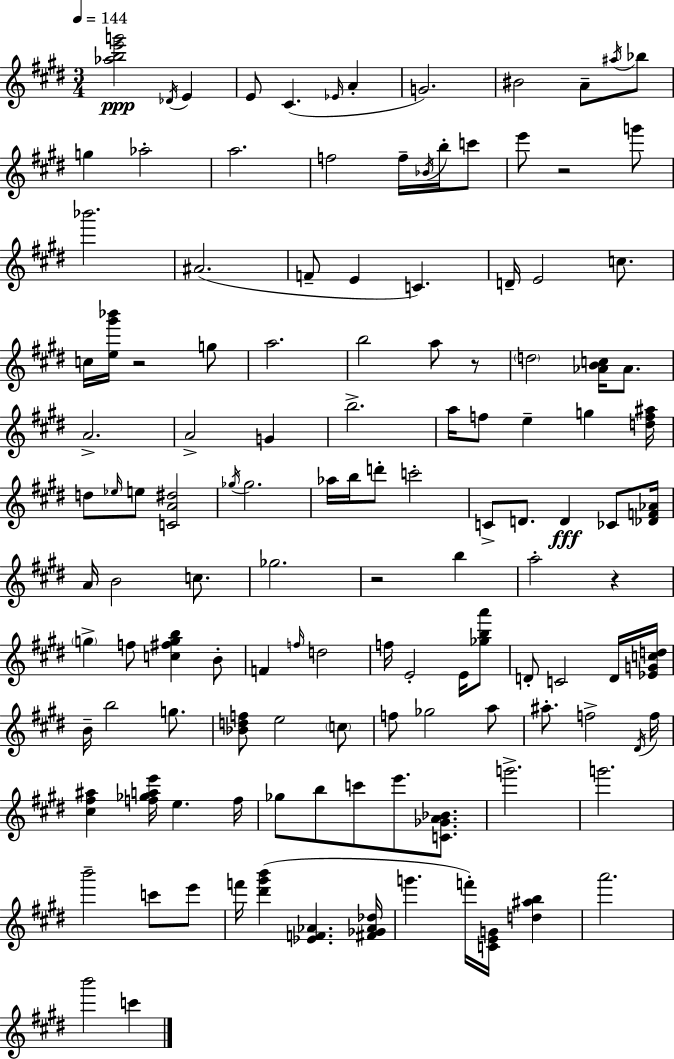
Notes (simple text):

[Ab5,B5,E6,G6]/h {Db4/s} E4/q E4/e C#4/q. {Eb4/s} A4/q G4/h. B#4/h A4/e {A#5/s} Bb5/e G5/q Ab5/h A5/h. F5/h F5/s {Bb4/s} B5/s C6/e E6/e R/h G6/e Bb6/h. A#4/h. F4/e E4/q C4/q. D4/s E4/h C5/e. C5/s [E5,G#6,Bb6]/s R/h G5/e A5/h. B5/h A5/e R/e D5/h [Ab4,B4,C5]/s Ab4/e. A4/h. A4/h G4/q B5/h. A5/s F5/e E5/q G5/q [D5,F5,A#5]/s D5/e {Eb5/s} E5/e [C4,A4,D#5]/h {Gb5/s} Gb5/h. Ab5/s B5/s D6/e C6/h C4/e D4/e. D4/q Cb4/e [Db4,F4,Ab4]/s A4/s B4/h C5/e. Gb5/h. R/h B5/q A5/h R/q G5/q F5/e [C5,F#5,G5,B5]/q B4/e F4/q {F5/s} D5/h F5/s E4/h E4/s [Gb5,B5,A6]/e D4/e C4/h D4/s [Eb4,G4,C5,D5]/s B4/s B5/h G5/e. [Bb4,D5,F5]/e E5/h C5/e F5/e Gb5/h A5/e A#5/e. F5/h {D#4/s} F5/s [C#5,F#5,A#5]/q [F5,Gb5,A5,E6]/s E5/q. F5/s Gb5/e B5/e C6/e E6/e. [C4,Gb4,A4,Bb4]/e. G6/h. G6/h. B6/h C6/e E6/e F6/s [D#6,G#6,B6]/q [Eb4,F4,Ab4]/q. [F#4,Gb4,Ab4,Db5]/s G6/q. F6/s [C4,E4,G4]/s [D5,A#5,B5]/q A6/h. B6/h C6/q